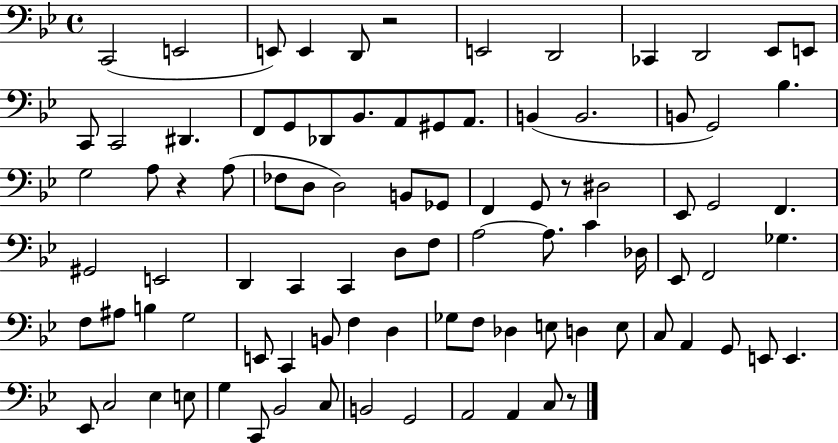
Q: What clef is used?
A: bass